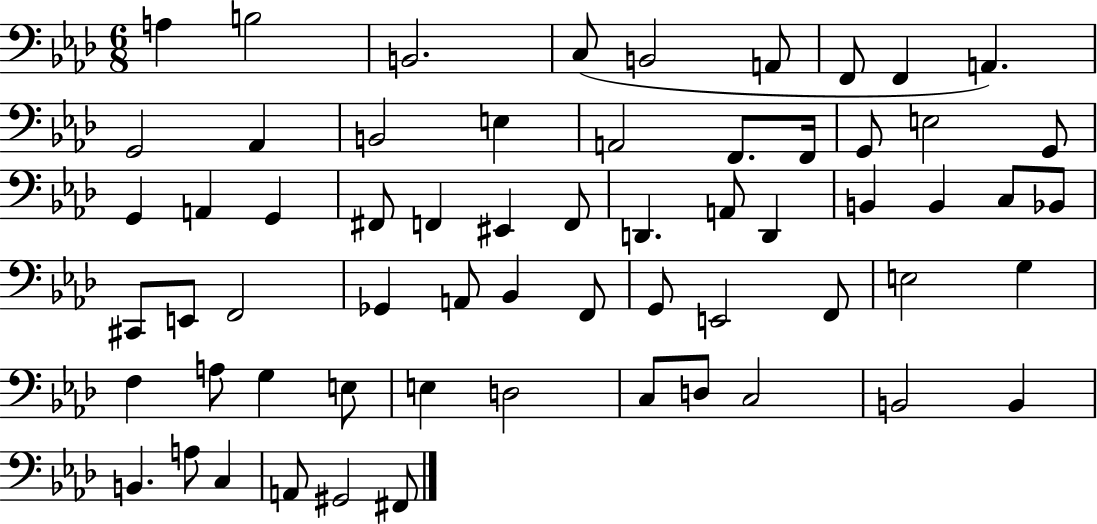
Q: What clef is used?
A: bass